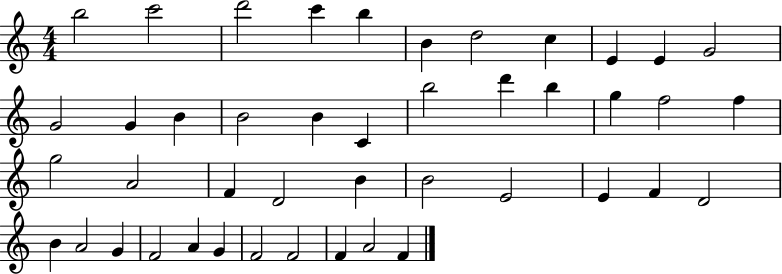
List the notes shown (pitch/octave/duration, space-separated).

B5/h C6/h D6/h C6/q B5/q B4/q D5/h C5/q E4/q E4/q G4/h G4/h G4/q B4/q B4/h B4/q C4/q B5/h D6/q B5/q G5/q F5/h F5/q G5/h A4/h F4/q D4/h B4/q B4/h E4/h E4/q F4/q D4/h B4/q A4/h G4/q F4/h A4/q G4/q F4/h F4/h F4/q A4/h F4/q